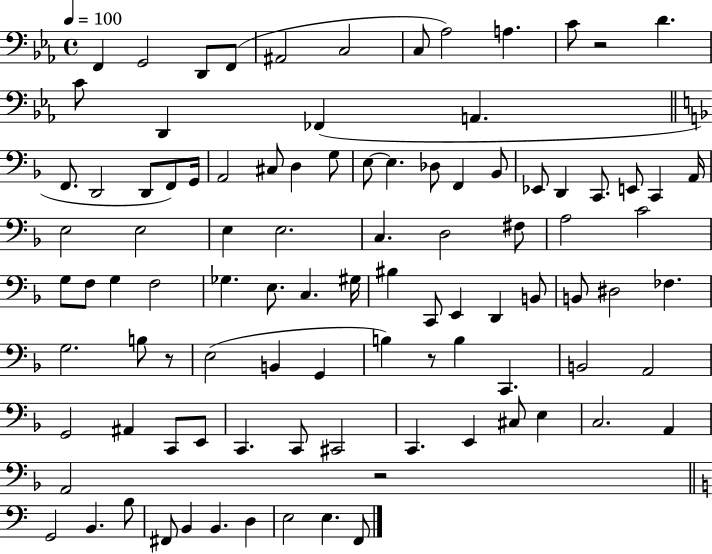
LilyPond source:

{
  \clef bass
  \time 4/4
  \defaultTimeSignature
  \key ees \major
  \tempo 4 = 100
  f,4 g,2 d,8 f,8( | ais,2 c2 | c8 aes2) a4. | c'8 r2 d'4. | \break c'8 d,4 fes,4( a,4. | \bar "||" \break \key f \major f,8. d,2 d,8 f,8) g,16 | a,2 cis8 d4 g8 | e8~ e4. des8 f,4 bes,8 | ees,8 d,4 c,8. e,8 c,4 a,16 | \break e2 e2 | e4 e2. | c4. d2 fis8 | a2 c'2 | \break g8 f8 g4 f2 | ges4. e8. c4. gis16 | bis4 c,8 e,4 d,4 b,8 | b,8 dis2 fes4. | \break g2. b8 r8 | e2( b,4 g,4 | b4) r8 b4 c,4. | b,2 a,2 | \break g,2 ais,4 c,8 e,8 | c,4. c,8 cis,2 | c,4. e,4 cis8 e4 | c2. a,4 | \break a,2 r2 | \bar "||" \break \key a \minor g,2 b,4. b8 | fis,8 b,4 b,4. d4 | e2 e4. f,8 | \bar "|."
}